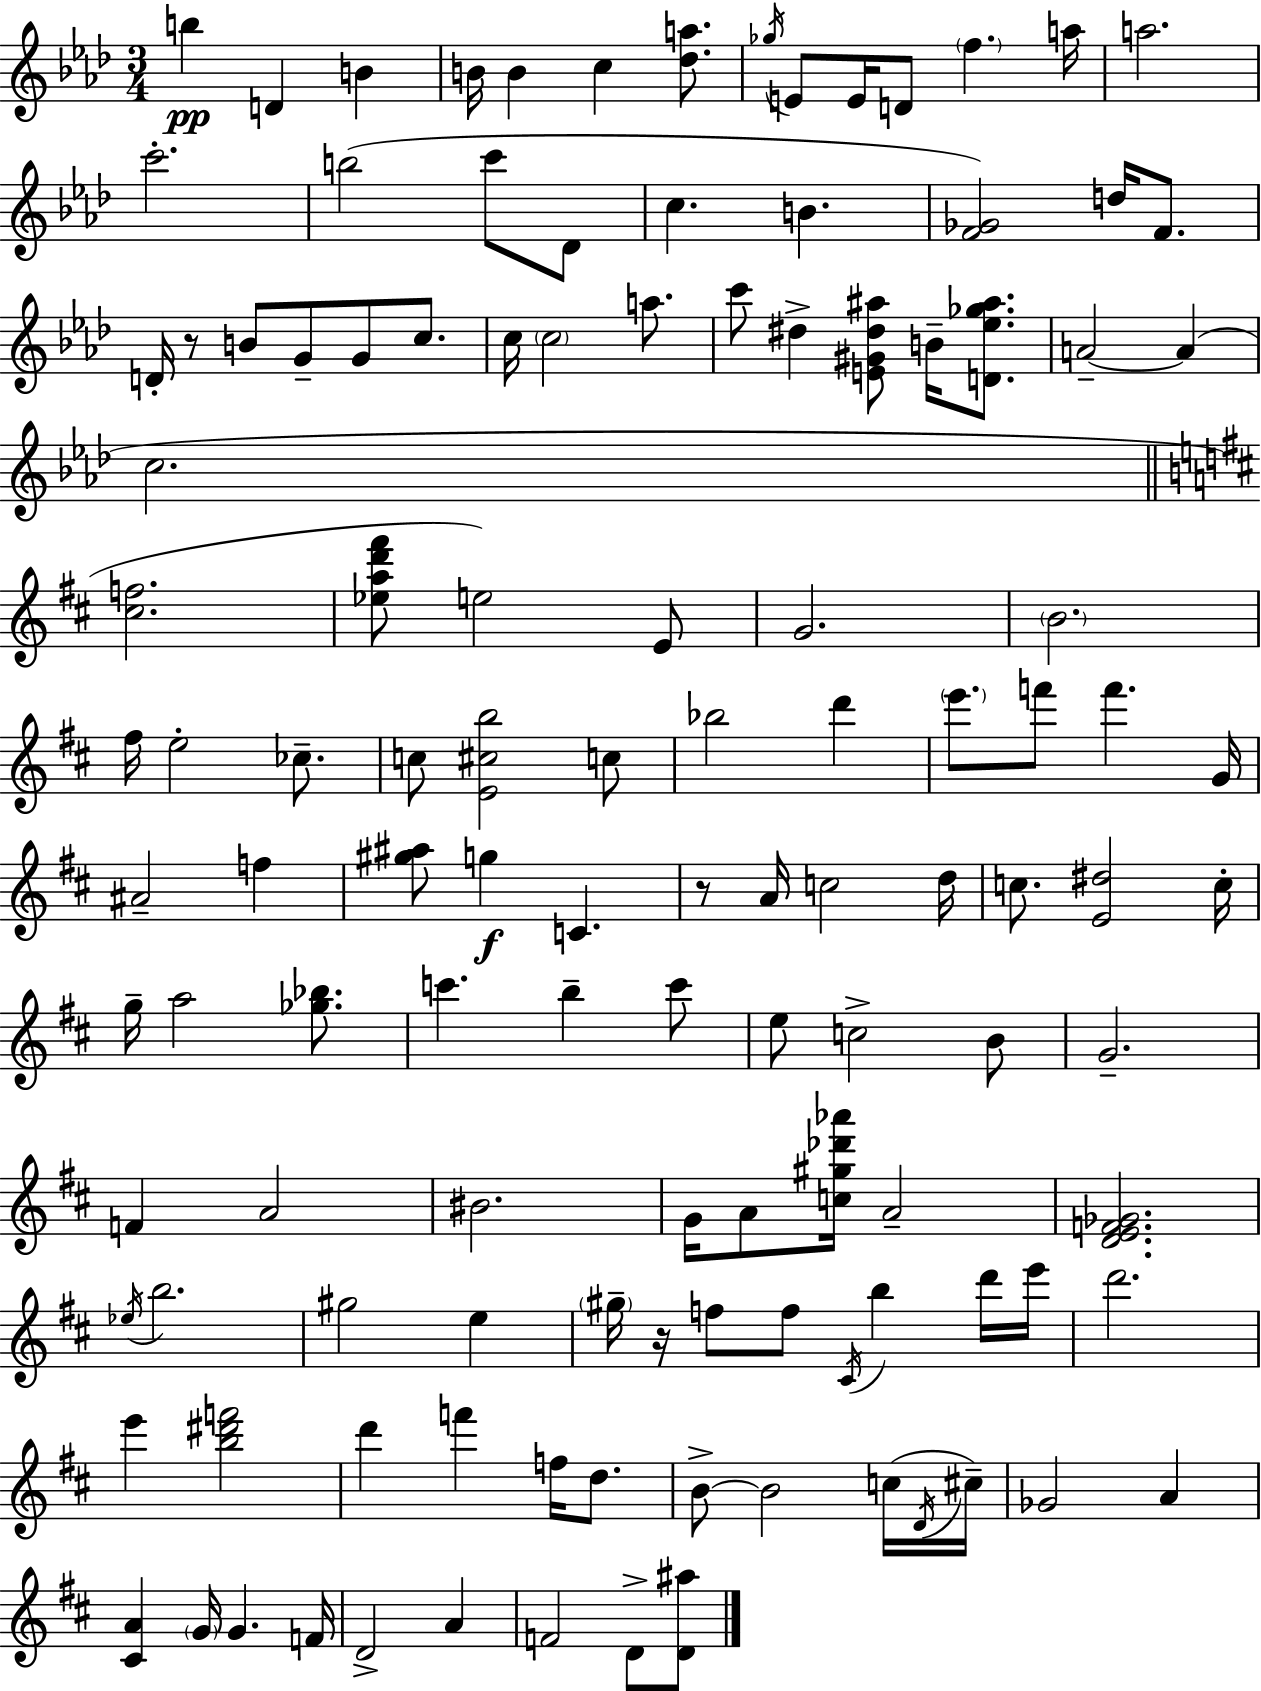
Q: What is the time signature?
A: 3/4